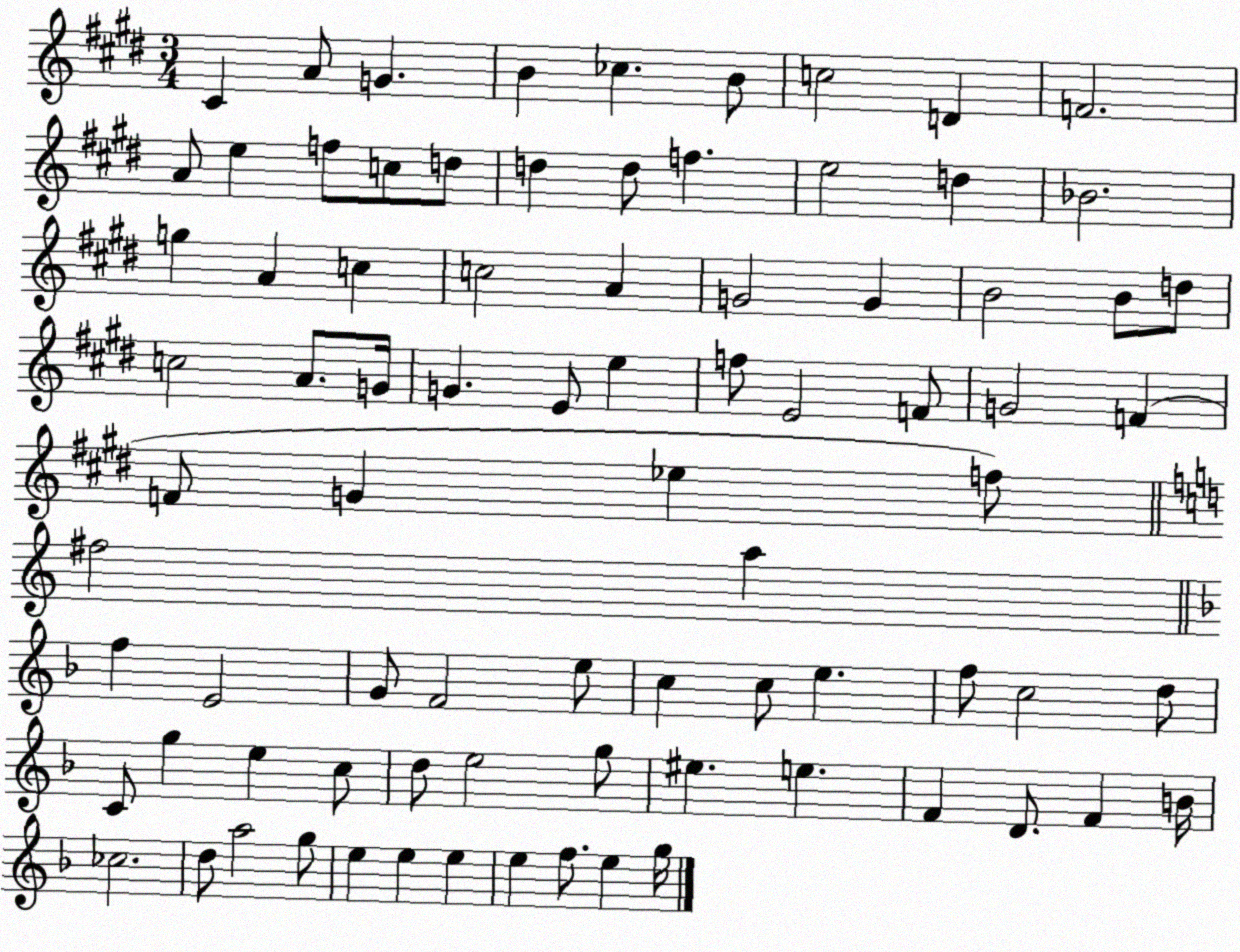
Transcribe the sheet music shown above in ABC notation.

X:1
T:
M:3/4
L:1/8
K:E
C2 A =G3 | B2 _c3 B | =c4 =D2 | =F6 |
A e2 =f =c =d | =d2 =d =f3 | e4 =d2 | _B6 |
=g2 A2 =c2 | =c4 A2 | =G4 =G2 | B4 B =d |
=c4 A3/2 =G/2 | =G3 E e2 | =f E4 =F | =G4 (=F2 |
=F =G2 _e2 =f) ||
K:C
^f4 a2 ||
K:Dm
f2 E4 | G F4 e | c2 c e3 | f c4 d |
C g2 e2 c | d e4 g | ^e3 =e3 | F2 D3/2 F2 =B/2 |
_c6 | d a4 g | e2 e2 e2 | e2 f3/2 e2 g/2 |]